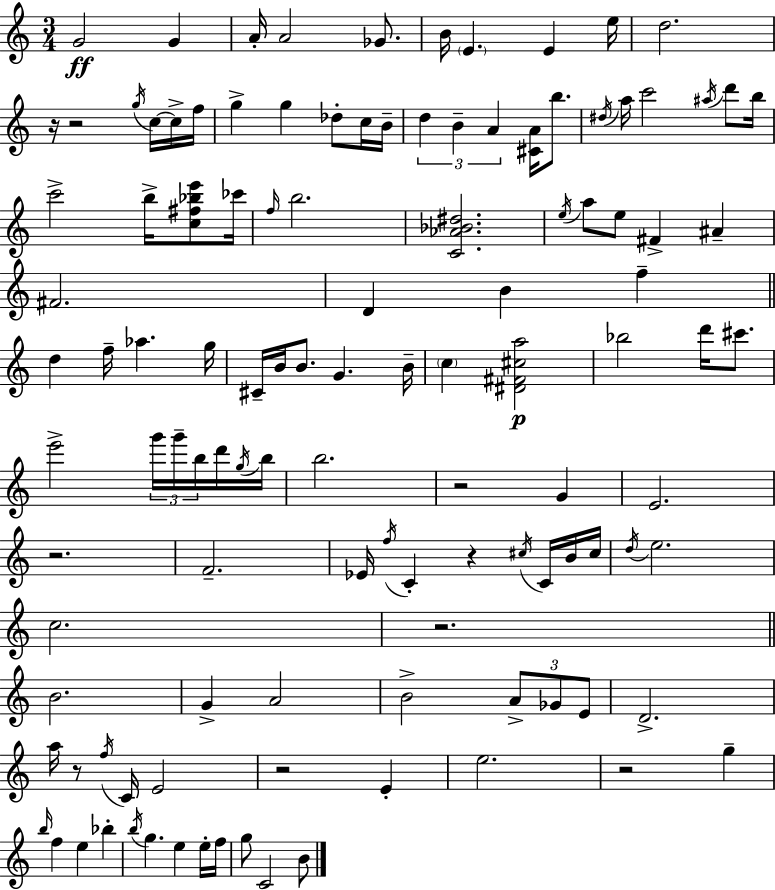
X:1
T:
M:3/4
L:1/8
K:C
!ff!G4 G2 | .A/2 A4 _G3/2 | B/2 E3 E2 e/2 | d6 |
z/2 z4 {/g/2} c/2- !accent!c/2 f/2 | !accent!g2 g2 ._d c/2 !tenuto!B/2 | (3d2 !tenuto!B2 A2 [^CA]/2 b3/2 | {/^d/2} a/2 c'4 {/^a/2} =d' b/2 |
!accent!c'4 !accent!b/2 [c^f_be'] _c'/2 | {f/2} b6 | [C_A_B^d]6 | {/e/2} a e !accent!^F2 !tenuto!^A2 |
^F6 | D2 B2 !tenuto!f2 ||
K:C
d2 !tenuto!f/2 _a3 g/2 | !tenuto!^C/2 B/2 B3/2 G3 !tenuto!B/2 | c2 !p![^D^F^ca]4 | _b4 d'/2 ^c'3/2 |
!accent!e'4 (3g'/2 !tenuto!g'/2 b/2 d'/2 {/g/2} b/2 | b6 | z4 G2 | E6 |
z6 | !tenuto!F6 | _E/2 {/f/2} .C2 z2 {/^c/2} =C/2 B/2 ^c/2 | {/d/2} e6 |
c6 | z6 ||
K:C
B6 | !accent!G2 A4 | !accent!B4 (3!accent!A _G E | !accent!D6 |
a/2 z {/f/2} C/2 E4 | z4 .E2 | e6 | z4 !tenuto!g2 |
{b/2} f2 e2 ._b2 | {/b/2} g3 e2 .e/2 f/2 | g C4 B |]